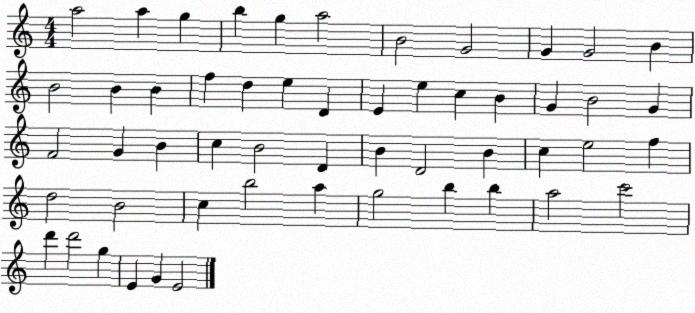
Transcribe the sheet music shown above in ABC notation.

X:1
T:
M:4/4
L:1/8
K:C
a4 a2 g2 | b2 g2 a4 | B4 G4 | G2 G4 B2 |
B4 B2 B2 | f2 d2 e2 D2 | E2 e2 c2 B2 | G2 B4 G2 |
F4 G2 B2 | c2 B4 D2 | B2 D4 B2 | c2 e4 f2 |
d4 B4 | c2 b4 a2 | g4 b2 b2 | a4 c'4 |
d'2 d'4 g2 | E2 G2 E4 |]